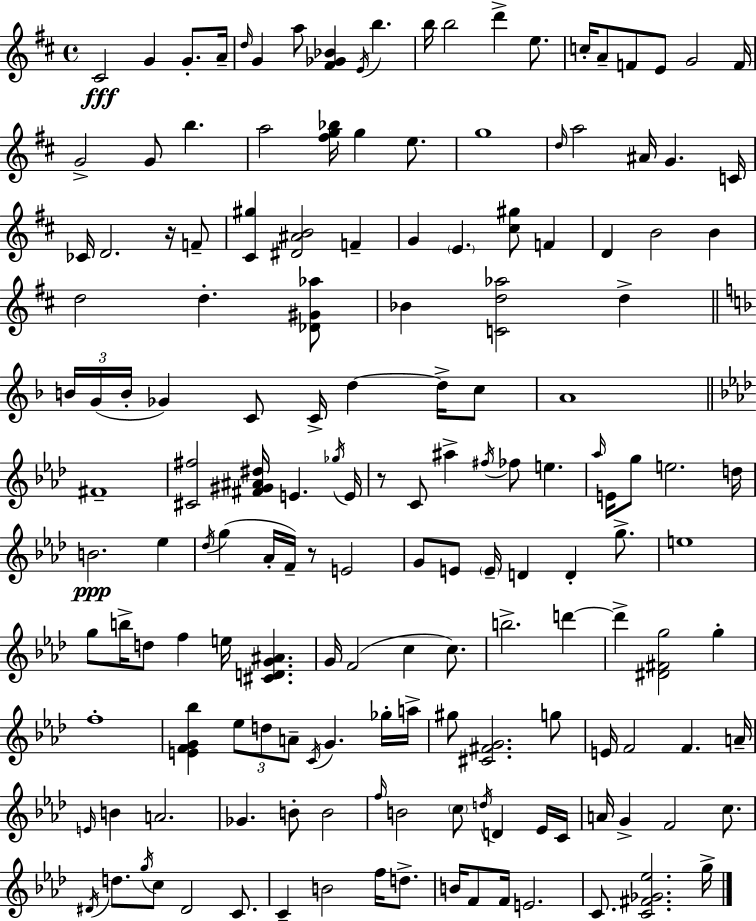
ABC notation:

X:1
T:
M:C
L:1/8
K:D
!fff!C4 G2 .G3/2 !tenuto!A/2 | {d/2} G2 a [F_G_B]2 {/E/2} =b3 | b/2 b4 !accent!d'2 e3/2 | .=c/2 !tenuto!A =F E G4 =F/2 |
!accent!G4 G b3 | a4 [fg_b]/2 g2 e3/2 | g8 | {d/2} a4 ^A/2 G3 =C/2 |
_C/2 D6 z/2 !tenuto!=F | [C^g]2 [^D^AB]4 !tenuto!=F2 | G2 E3 [c^g] =F2 | D2 B4 B2 |
d4 .d3 [_D^G_a] | _B2 [=Cd_a]4 !accent!d2 ||
K:F
(3=B/2 (G/2 .=B/2 _G2) C !accent!C/2 d2- !accent!d/2 c | A8 ||
K:Ab
!tenuto!^F8 | [^C^f]4 [^F^G^A^d]/2 =E3 {/_g/2} =E/2 | z C !accent!^a2 {/^f/2} _f =e3 | {a/2} =E/2 g =e6 =d/2 |
!ppp!=B6 e2 | {/d/2} (g2 .A/2 !tenuto!F/2) z =E4 | G =E !tenuto!=E/2 =D2 .=D2 !accent!g3/2 | =e8 |
g !accent!=b/2 =d f2 =e/2 [^C=DG^A]3 | G/2 (F4 c2 c3/2) | !accent!=b6 =d'2- | !accent!=d'2 [^D^Fg]4 .g2 |
.f8 | [=EFGb]2 (3_e =d !tenuto!=A {/C/2} G3 ._g/2 !accent!=a/2 | ^g [^C^F=G]6 =g | =E/2 F4 F3 !tenuto!=A/2 |
{=E/2} =B2 =A6 | _G3 .=B =B4 | {f/2} =B4 c {/=d/2} =D2 E/2 C/2 | =A/2 !accent!G2 F4 c3/2 |
{/^D/2} =d3/2 {/g/2} c ^D4 C3/2 | !tenuto!C2 =B4 f/2 !accent!=d3/2 | =B/2 F F/2 =E6 | C3/2 [C^F_Ge]6 !accent!=g/2 |]